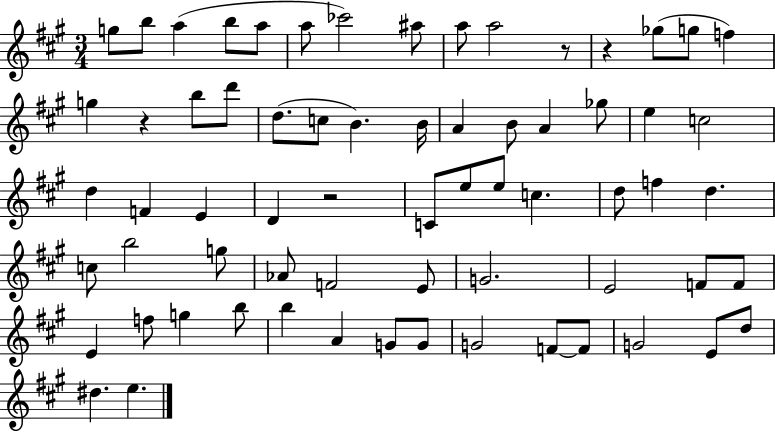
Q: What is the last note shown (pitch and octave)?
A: E5